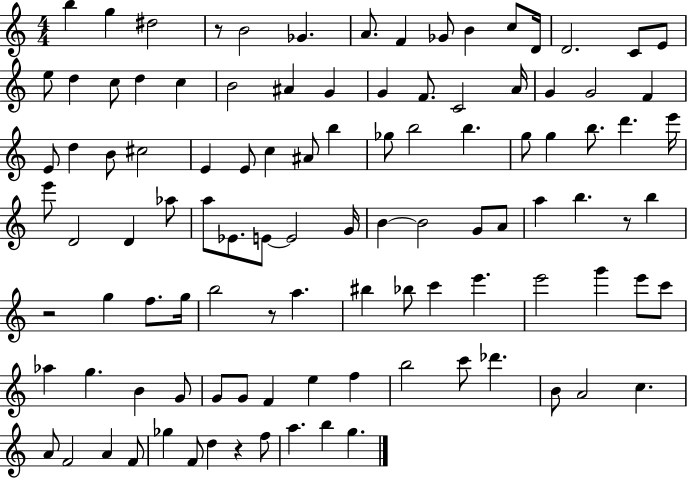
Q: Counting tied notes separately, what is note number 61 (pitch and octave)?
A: B5